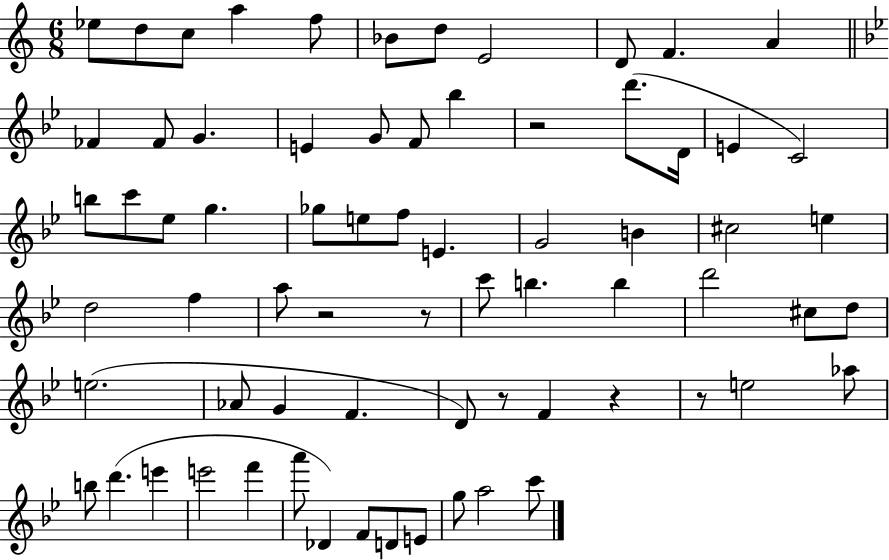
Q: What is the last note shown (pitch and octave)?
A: C6